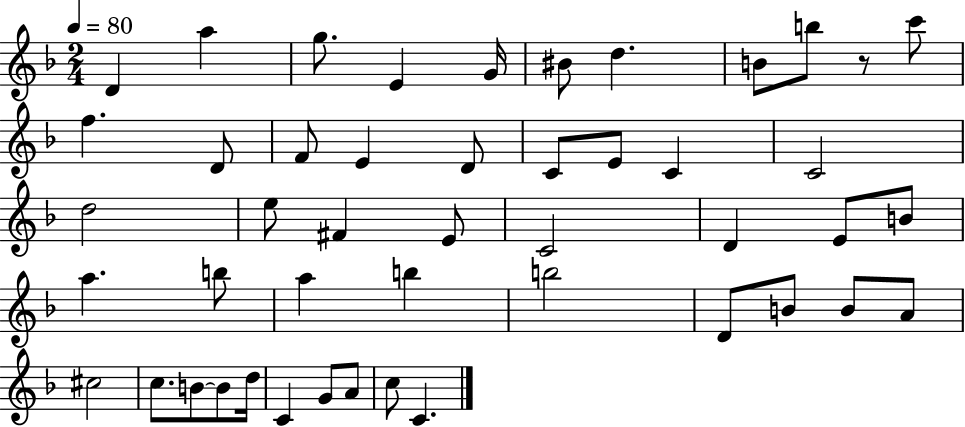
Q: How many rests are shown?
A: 1